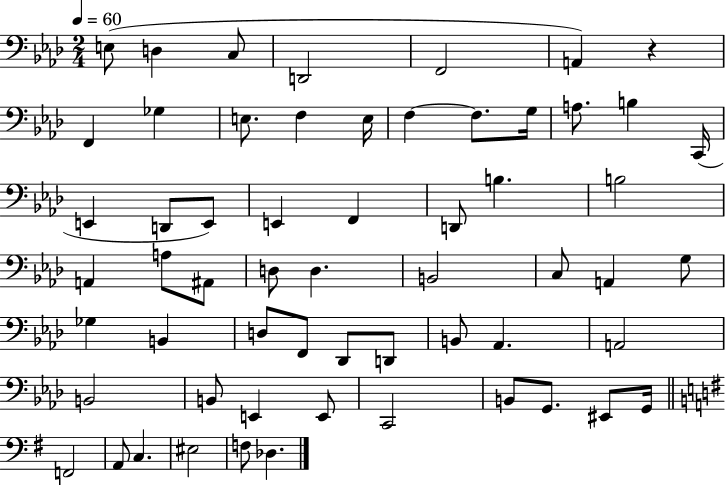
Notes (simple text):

E3/e D3/q C3/e D2/h F2/h A2/q R/q F2/q Gb3/q E3/e. F3/q E3/s F3/q F3/e. G3/s A3/e. B3/q C2/s E2/q D2/e E2/e E2/q F2/q D2/e B3/q. B3/h A2/q A3/e A#2/e D3/e D3/q. B2/h C3/e A2/q G3/e Gb3/q B2/q D3/e F2/e Db2/e D2/e B2/e Ab2/q. A2/h B2/h B2/e E2/q E2/e C2/h B2/e G2/e. E#2/e G2/s F2/h A2/e C3/q. E#3/h F3/e Db3/q.